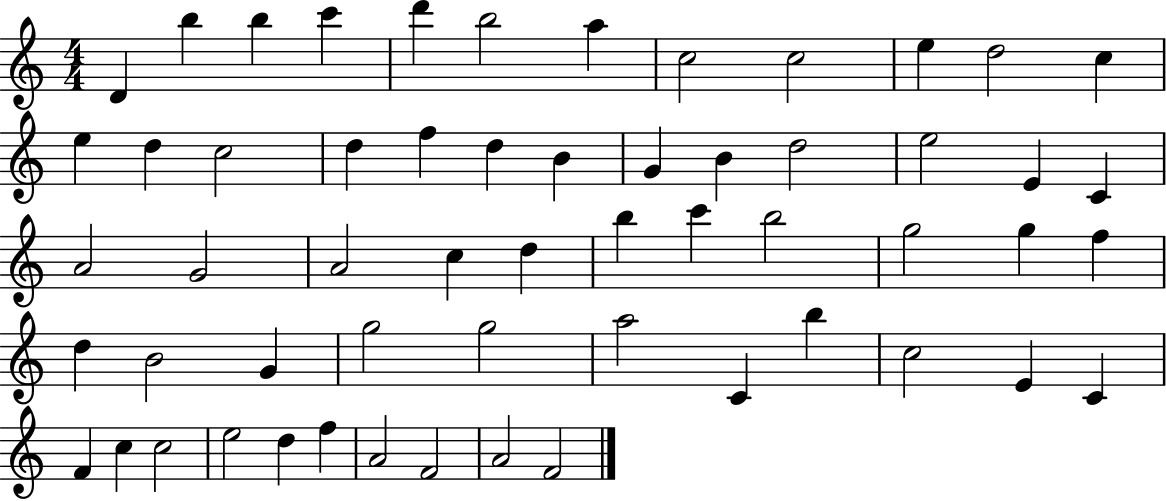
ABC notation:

X:1
T:
M:4/4
L:1/8
K:C
D2 b2 b2 c'2 | d'2 b4 a2 | c4 c4 | e2 d4 c2 |
e2 d2 c4 | d2 f2 d2 B2 | G2 B2 d4 | e4 E2 C2 |
A4 G4 | A4 c2 d2 | b2 c'2 b4 | g4 g2 f2 |
d2 B4 G2 | g4 g4 | a4 C2 b2 | c4 E2 C2 |
F2 c2 c4 | e4 d2 f2 | A4 F4 | A4 F4 |]